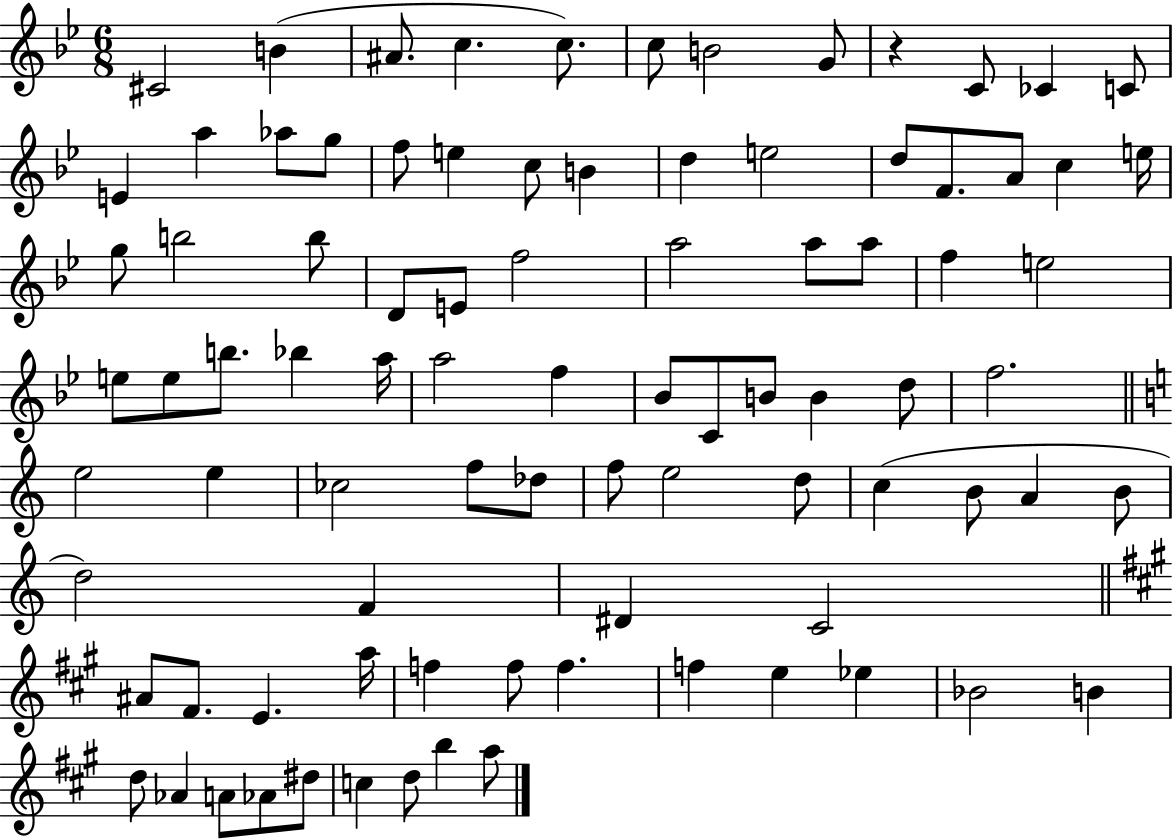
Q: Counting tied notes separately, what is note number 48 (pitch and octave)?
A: B4